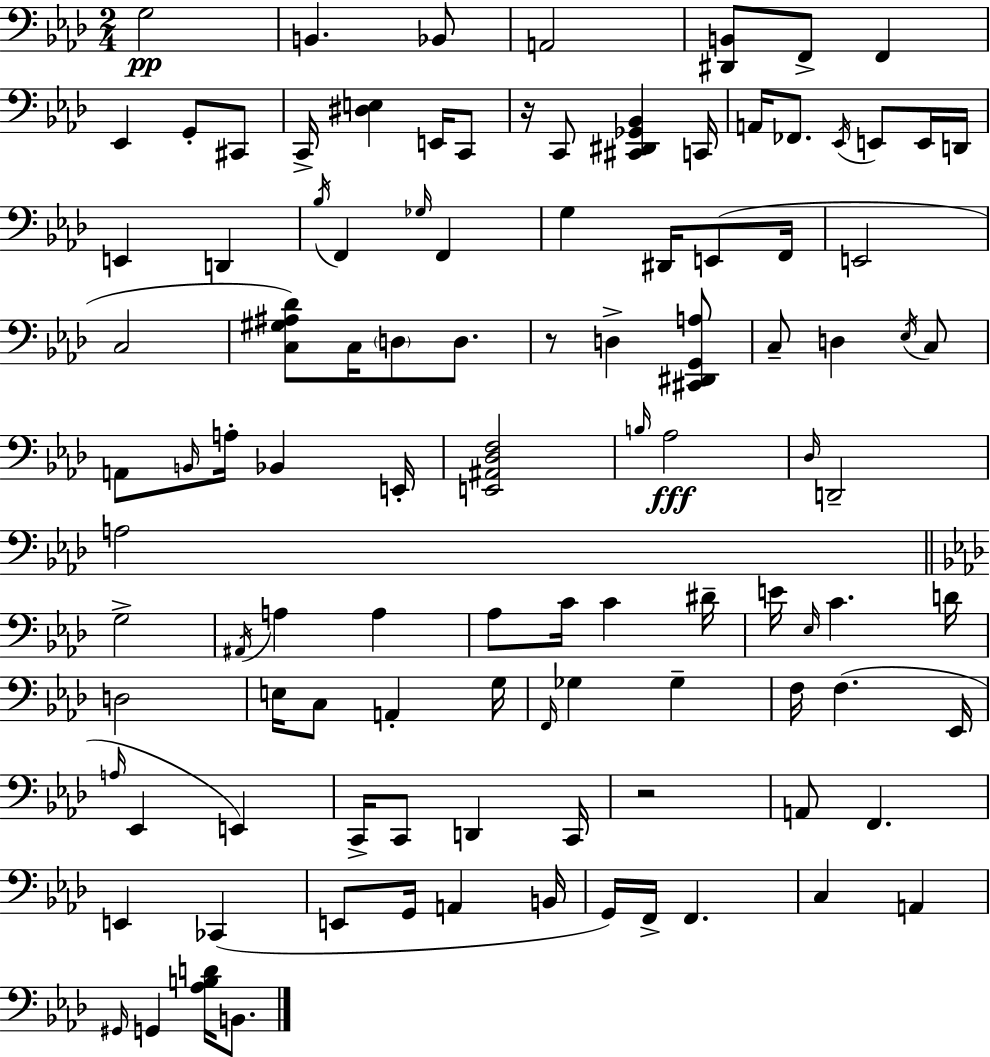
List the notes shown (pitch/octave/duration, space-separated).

G3/h B2/q. Bb2/e A2/h [D#2,B2]/e F2/e F2/q Eb2/q G2/e C#2/e C2/s [D#3,E3]/q E2/s C2/e R/s C2/e [C#2,D#2,Gb2,Bb2]/q C2/s A2/s Fb2/e. {Eb2/s} E2/e E2/s D2/s E2/q D2/q {Bb3/s} F2/q {Gb3/s} F2/q G3/q D#2/s E2/e F2/s E2/h C3/h [C3,G#3,A#3,Db4]/e C3/s D3/e D3/e. R/e D3/q [C#2,D#2,G2,A3]/e C3/e D3/q {Eb3/s} C3/e A2/e {B2/s} A3/s Bb2/q E2/s [E2,A#2,Db3,F3]/h {B3/s} Ab3/h {Db3/s} D2/h A3/h G3/h {A#2/s} A3/q A3/q Ab3/e C4/s C4/q D#4/s E4/s {Eb3/s} C4/q. D4/s D3/h E3/s C3/e A2/q G3/s {F2/s} Gb3/q Gb3/q F3/s F3/q. Eb2/s {A3/s} Eb2/q E2/q C2/s C2/e D2/q C2/s R/h A2/e F2/q. E2/q Cb2/q E2/e G2/s A2/q B2/s G2/s F2/s F2/q. C3/q A2/q {G#2/s} G2/q [Ab3,B3,D4]/s B2/e.